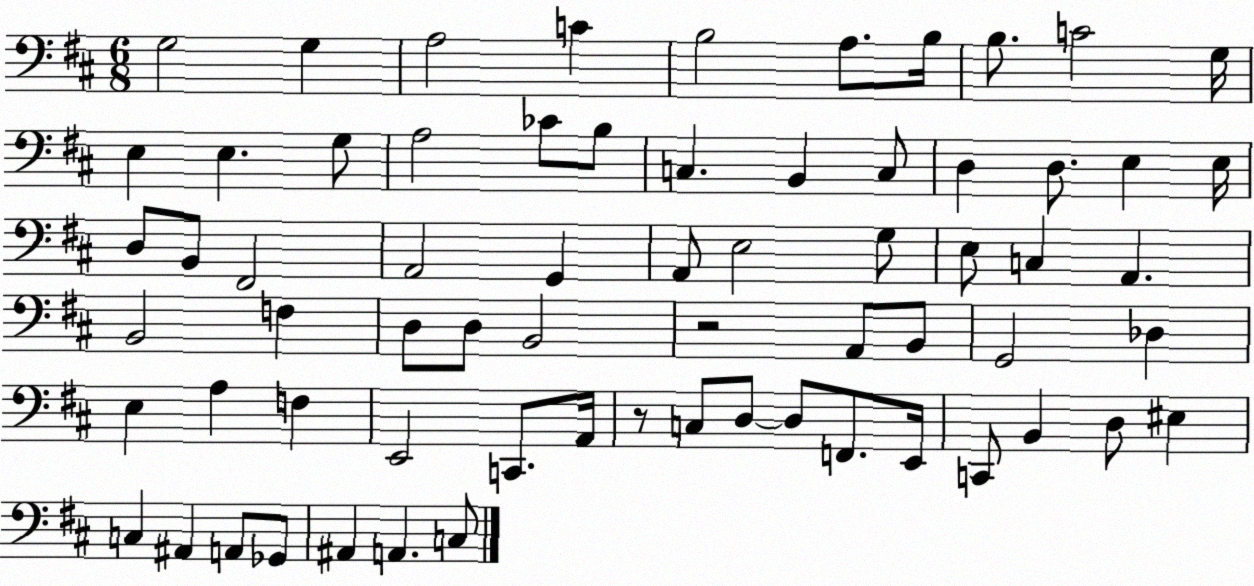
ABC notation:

X:1
T:
M:6/8
L:1/8
K:D clef=bass
G,4 G,2 | A,4 =C2 | B,4 A,3/2 B,/2 | B,3/2 =C4 G,/2 |
E,2 E,3 G, | A,4 _C B, | =C,3 B,,2 =C, | D,2 D,3/2 E,2 E,/2 |
D, B,, F,,4 | A,,4 G,,2 | A,, E,4 G, | E, =C,2 A,,3 |
B,,4 =F,2 | D, D, B,,4 | z4 A,, B,, | G,,4 _D,2 |
E,2 A,2 =F,2 | E,,4 =C,,3/2 A,,/2 | z =C, D,- D, =F,,3/2 E,,/2 | =C,, B,,2 D, ^E,2 |
=C,2 ^A,,2 =A,, _G,, | ^A,,2 =A,,3 =C, |]